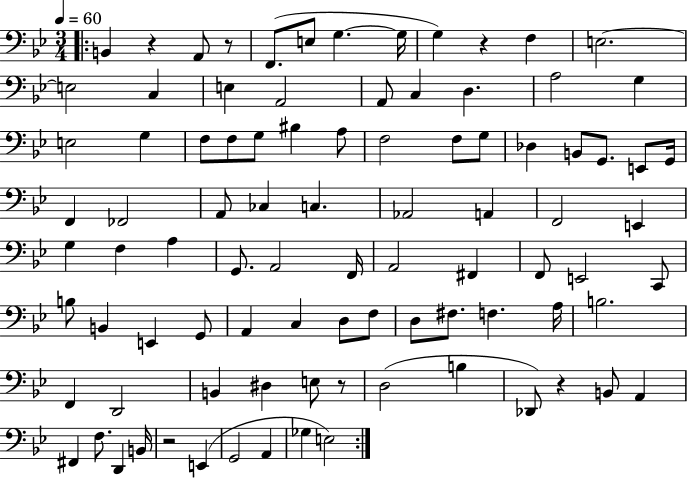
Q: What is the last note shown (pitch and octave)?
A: E3